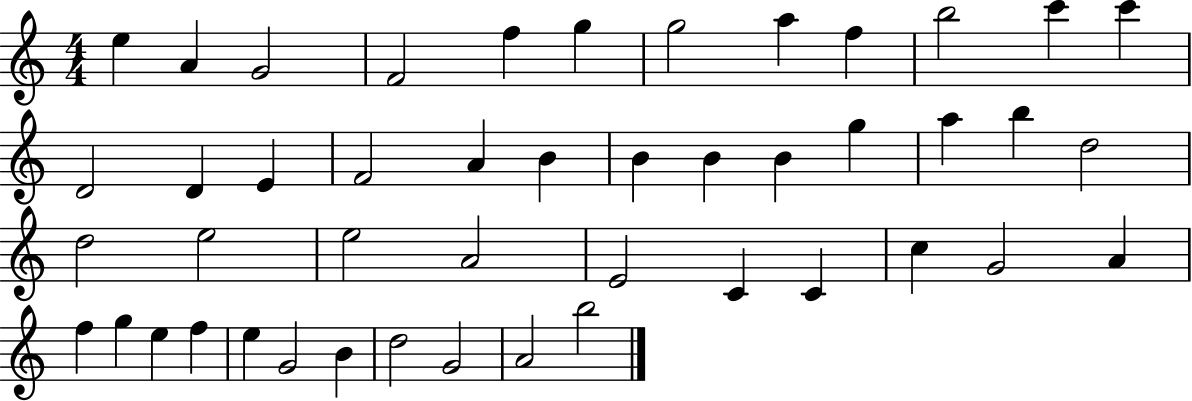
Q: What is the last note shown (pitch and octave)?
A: B5